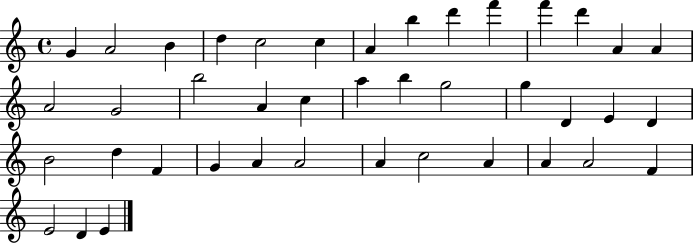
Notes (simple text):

G4/q A4/h B4/q D5/q C5/h C5/q A4/q B5/q D6/q F6/q F6/q D6/q A4/q A4/q A4/h G4/h B5/h A4/q C5/q A5/q B5/q G5/h G5/q D4/q E4/q D4/q B4/h D5/q F4/q G4/q A4/q A4/h A4/q C5/h A4/q A4/q A4/h F4/q E4/h D4/q E4/q